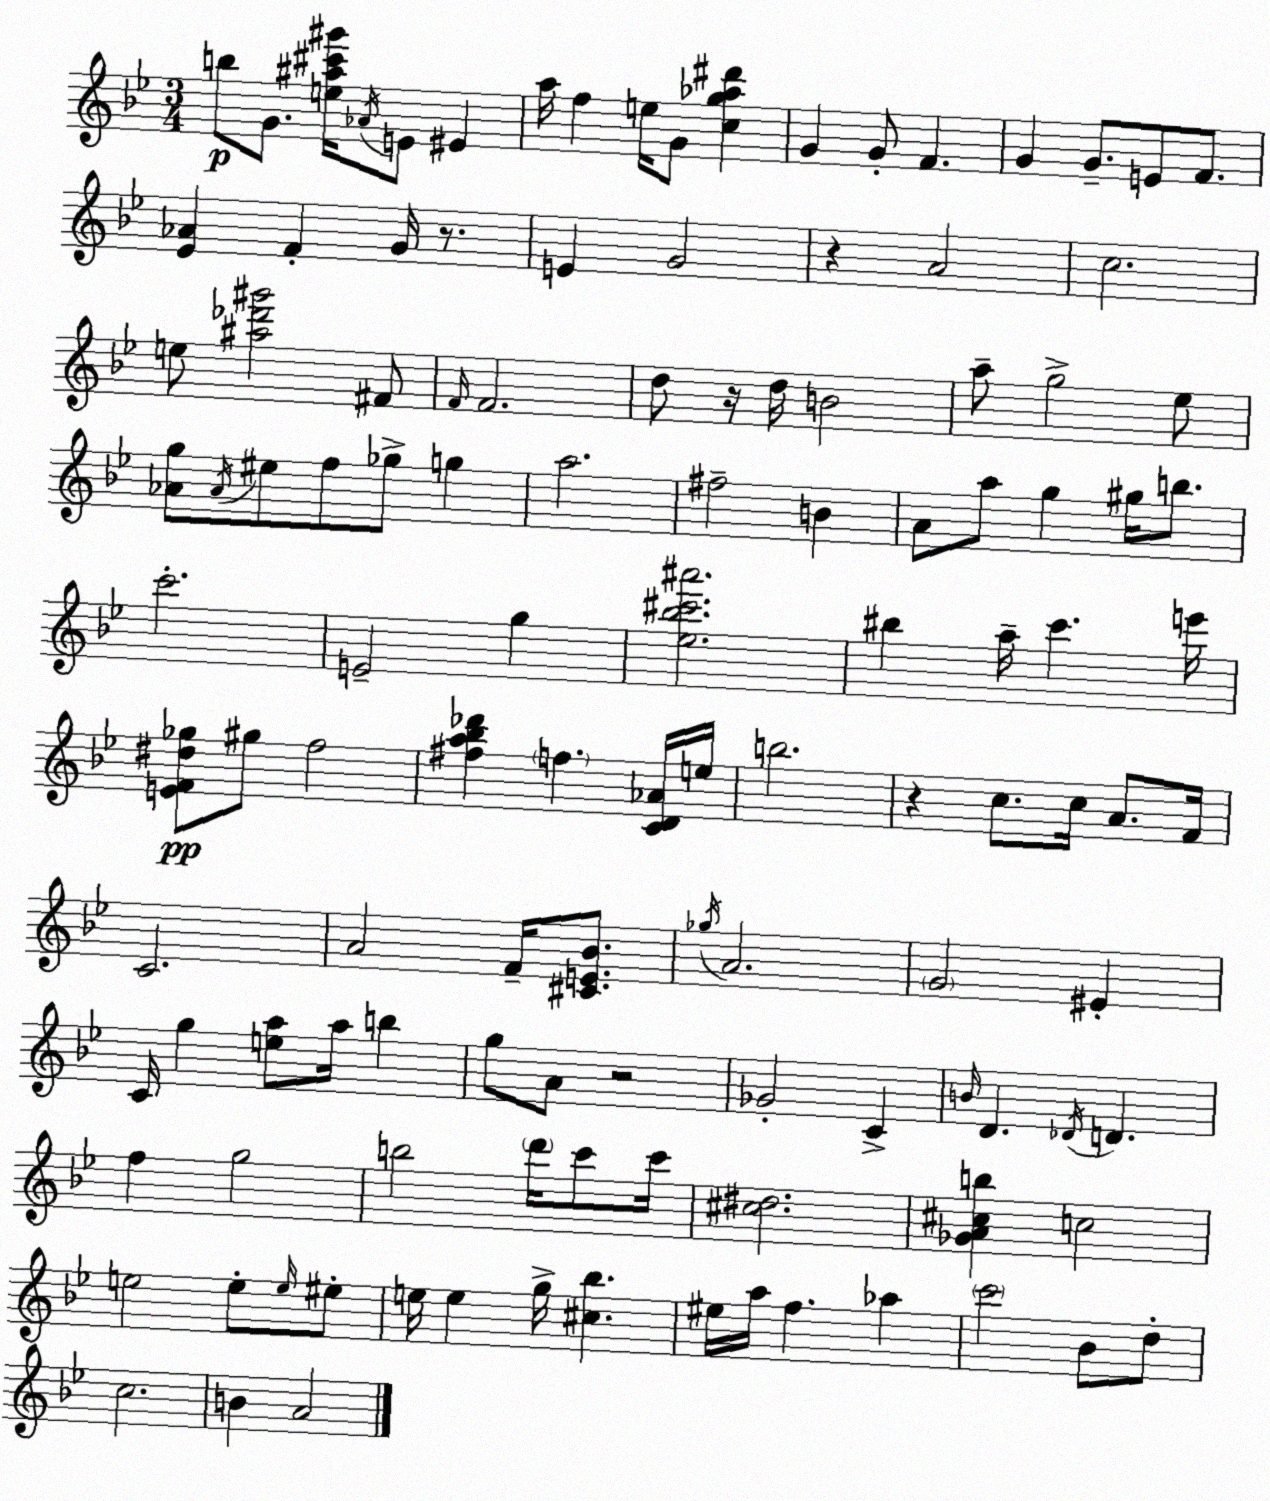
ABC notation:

X:1
T:
M:3/4
L:1/8
K:Bb
!p!=b G3/2 [=e^a^c'^g']/2 {/_A/2} =E ^E2 | a/2 f2 =e/2 G [cg_a^d']2 | G2 .G F3 | G2 !tenuto!G3/2 =E F3/2 |
[E_A]2 .F2 G/2 z3/2 | =E2 G4 | z2 A4 | c6 |
=e [^a_d'^g']4 ^F | {F/2} F6 | d z/2 d/2 =B4 | !tenuto!a !accent!g4 e |
[_Ag] {/_A/2} ^e f !accent!_g =g2 | a6 | !tenuto!^f4 =B2 | A a g2 ^g/2 =b3/2 |
.c'6 | !tenuto!=E4 g2 | [eb^c'^a']6 | ^b2 !tenuto!a/2 c'3 =e'/2 |
!pp![=EF^d_g] ^g f4 | [^fab_d']2 =f3 [C=D_A]/2 =e/2 | =b6 | z2 c3/2 c/2 A3/2 F/2 |
C6 | A4 !tenuto!F/2 [^C=EB]3/2 | {/_g/2} A6 | G4 .^E2 |
C/2 g2 [=ea] a/2 =b2 | g A z4 | ._G4 !accent!C2 | {=B/2} D3 {/_D/2} =D3 |
f2 g4 | =b4 d'/2 c' c'/2 | [^c^d]6 | [_GA^c=b]2 =c4 |
=e4 .=e {=e/2} .^e | =e/2 =e2 !accent!g/2 [^cb]3 | ^e/2 a/2 f3 _a2 | c'4 B .d |
c6 | =B2 A4 |]